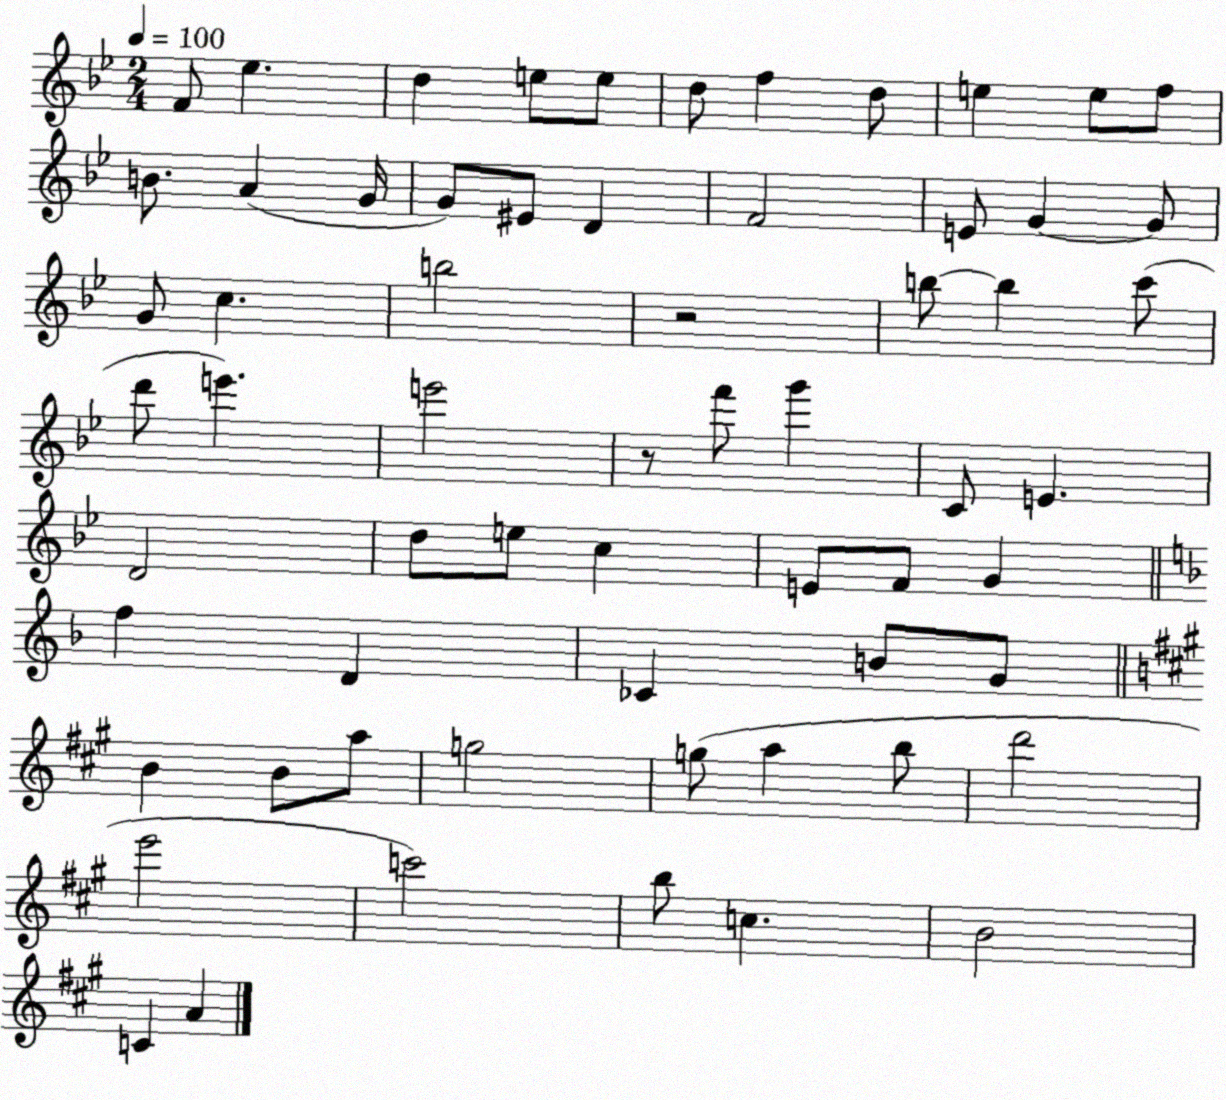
X:1
T:
M:2/4
L:1/8
Q:1/4=100
K:Bb
F e3 | d2 =e =e | d f2 d | =e2 =e f |
=B3/2 (A2 G/2 | G) ^E D2 | F4 | =E G2- G |
G c3 | =b4 | z4 | =b- =b2 (c' |
d' =e'3) | =e'4 | z f' g'2 | C =E3 |
D4 | d =e c2 | =E F G2 ||
K:Dm
f2 D2 | _C2 =B G ||
K:A
B2 B a | =g4 | (=g a2 b | d'4 |
e'4 | =c'4) | b =c3 | B4 |
=C2 A2 |]